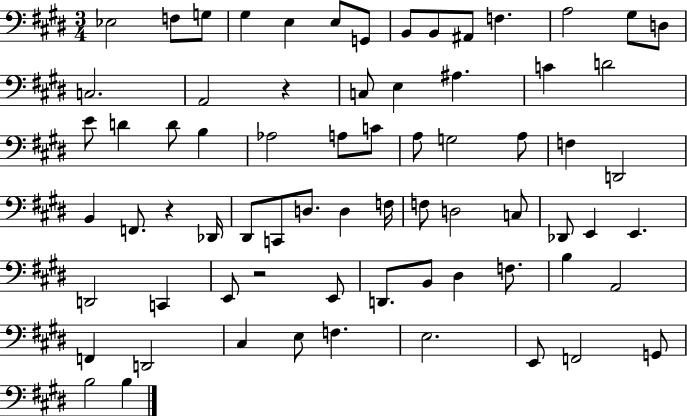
X:1
T:
M:3/4
L:1/8
K:E clef=bass
_E,4 =F, =G, | G,2 E,2 E, =G,, | B,, B,, ^A,, =F,3 | A,4 G, =D, |
=C,6 | A,,4 z2 | =C, E,2 ^A,3 | =C2 =D4 |
E =D2 =D B,2 | _A,4 =A, =C | A, =G,4 A, | =F,2 =D,,4 |
B,,2 =F,,3/2 z2 _D,,/2 | D,, =C,, =D,3/2 =D,2 =F,/2 | =F, =D,4 =C, | _D,, E,,2 E,,3 |
=D,,4 =C,,2 | E,, z4 E,, | =D,,3/2 B,, ^D,2 =F,3/2 | B,2 A,,4 |
=F,,2 =D,,4 | C,2 E, =F,3 | E,6 | E,, =F,,4 =G,, |
B,4 B,2 |]